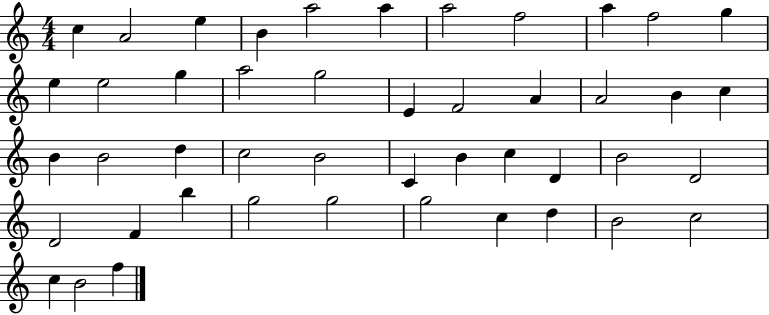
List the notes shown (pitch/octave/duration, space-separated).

C5/q A4/h E5/q B4/q A5/h A5/q A5/h F5/h A5/q F5/h G5/q E5/q E5/h G5/q A5/h G5/h E4/q F4/h A4/q A4/h B4/q C5/q B4/q B4/h D5/q C5/h B4/h C4/q B4/q C5/q D4/q B4/h D4/h D4/h F4/q B5/q G5/h G5/h G5/h C5/q D5/q B4/h C5/h C5/q B4/h F5/q